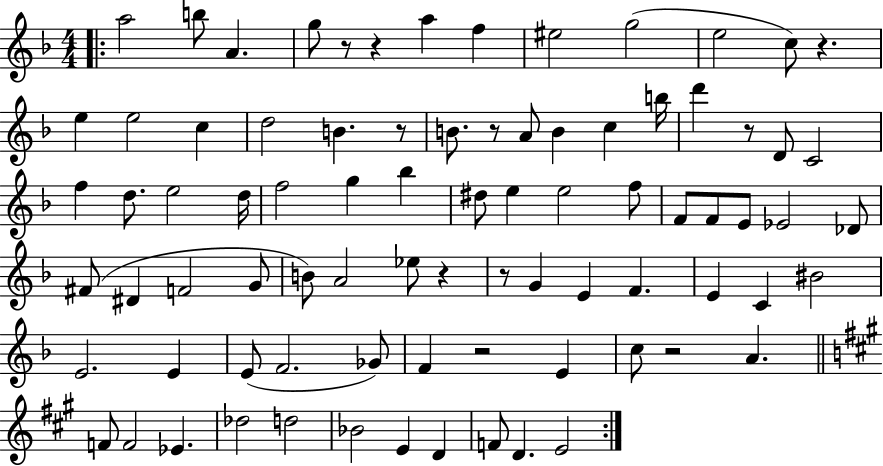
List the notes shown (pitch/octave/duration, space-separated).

A5/h B5/e A4/q. G5/e R/e R/q A5/q F5/q E#5/h G5/h E5/h C5/e R/q. E5/q E5/h C5/q D5/h B4/q. R/e B4/e. R/e A4/e B4/q C5/q B5/s D6/q R/e D4/e C4/h F5/q D5/e. E5/h D5/s F5/h G5/q Bb5/q D#5/e E5/q E5/h F5/e F4/e F4/e E4/e Eb4/h Db4/e F#4/e D#4/q F4/h G4/e B4/e A4/h Eb5/e R/q R/e G4/q E4/q F4/q. E4/q C4/q B#4/h E4/h. E4/q E4/e F4/h. Gb4/e F4/q R/h E4/q C5/e R/h A4/q. F4/e F4/h Eb4/q. Db5/h D5/h Bb4/h E4/q D4/q F4/e D4/q. E4/h